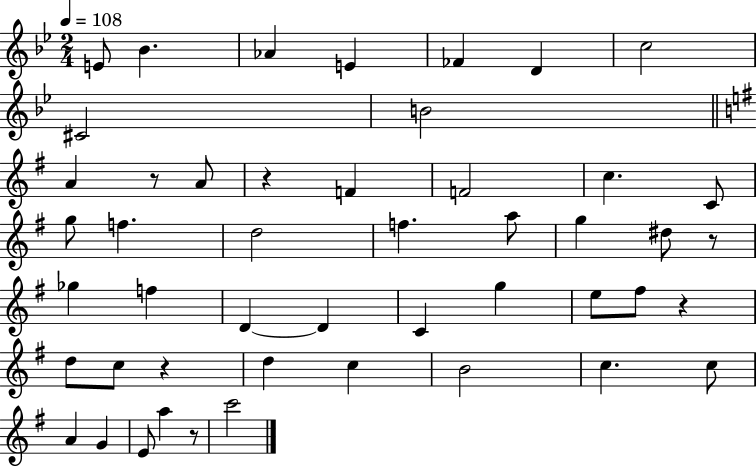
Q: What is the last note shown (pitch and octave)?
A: C6